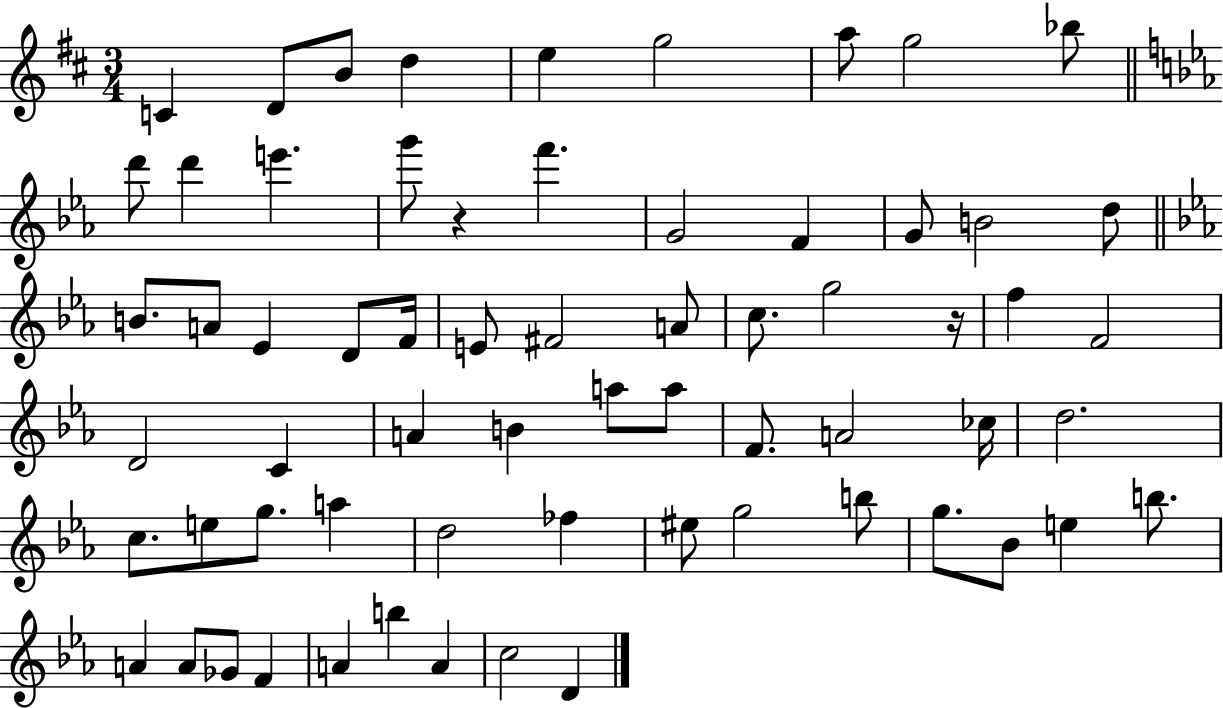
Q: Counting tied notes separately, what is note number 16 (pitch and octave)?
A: F4